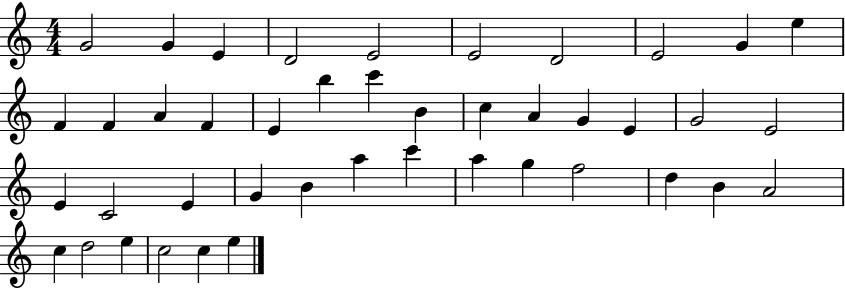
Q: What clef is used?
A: treble